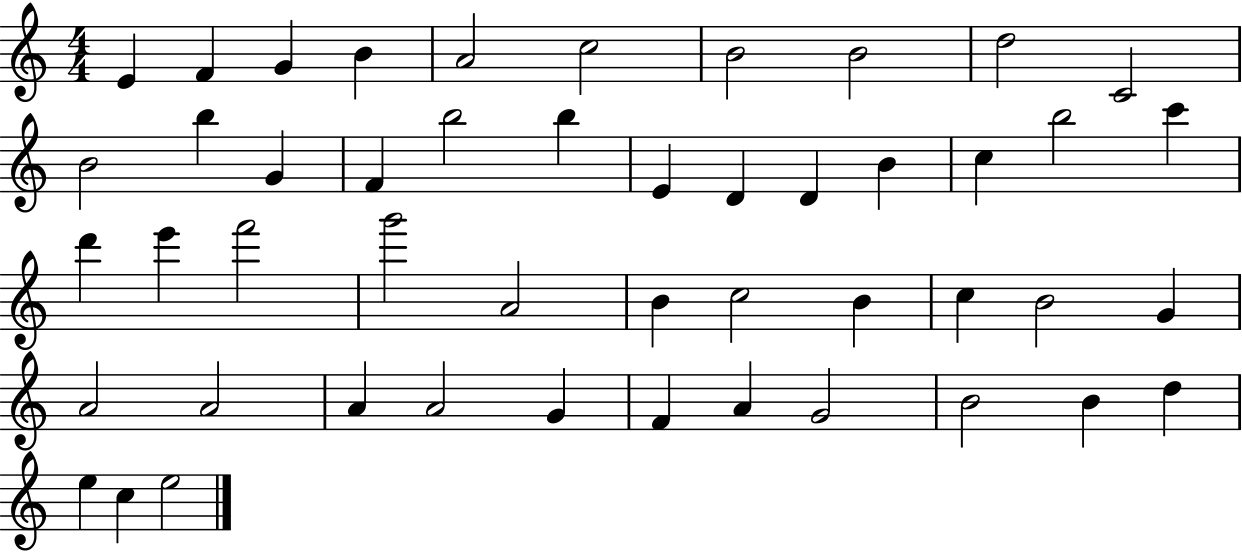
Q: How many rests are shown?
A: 0